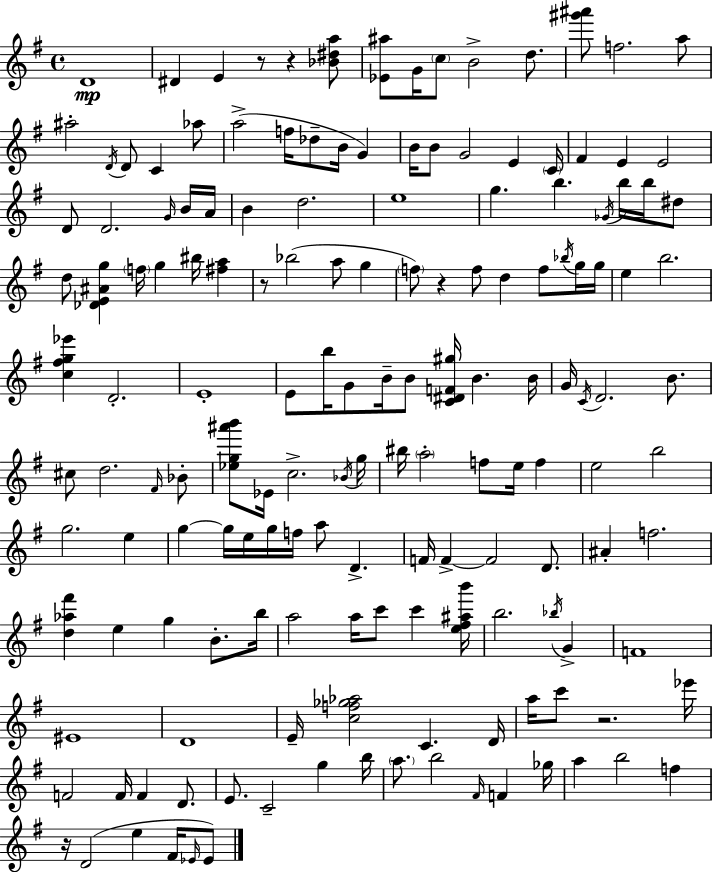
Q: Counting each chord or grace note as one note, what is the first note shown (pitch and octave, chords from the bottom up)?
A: D4